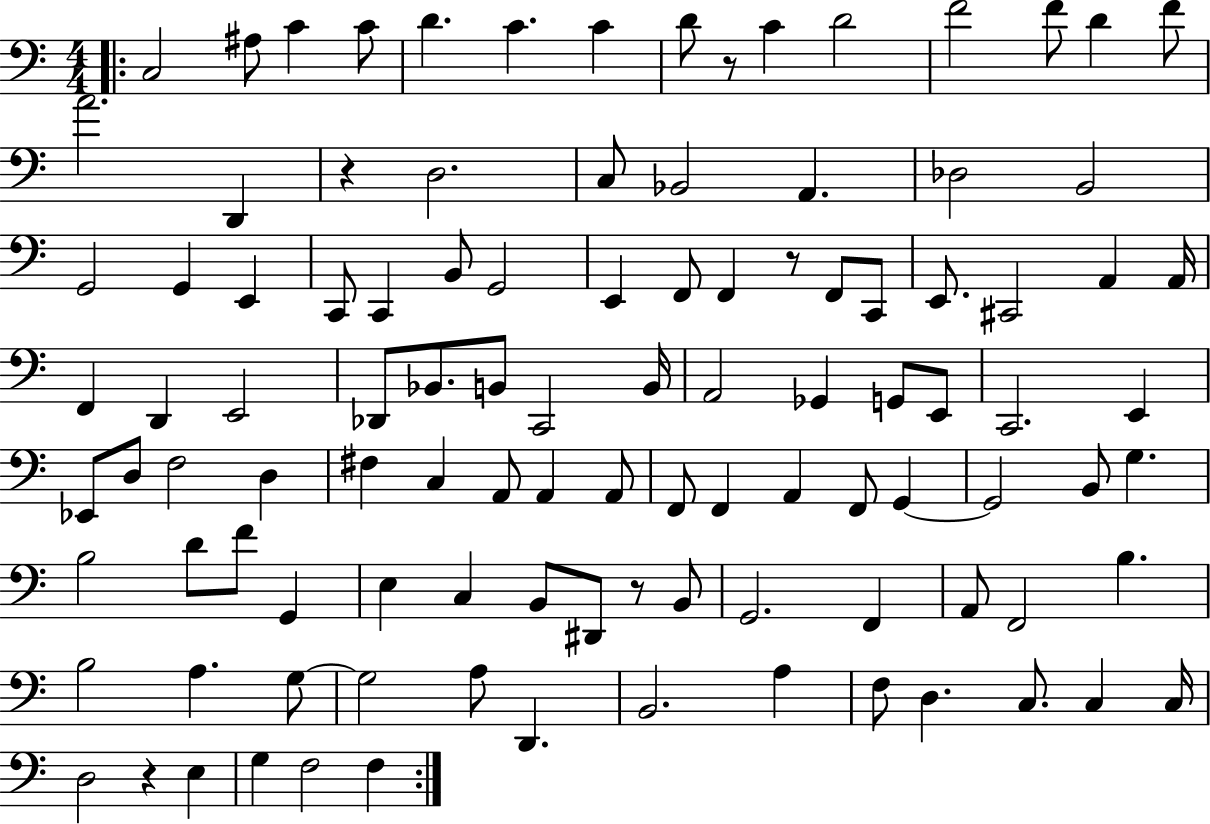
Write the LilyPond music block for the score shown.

{
  \clef bass
  \numericTimeSignature
  \time 4/4
  \key c \major
  \repeat volta 2 { \bar ".|:" c2 ais8 c'4 c'8 | d'4. c'4. c'4 | d'8 r8 c'4 d'2 | f'2 f'8 d'4 f'8 | \break a'2. d,4 | r4 d2. | c8 bes,2 a,4. | des2 b,2 | \break g,2 g,4 e,4 | c,8 c,4 b,8 g,2 | e,4 f,8 f,4 r8 f,8 c,8 | e,8. cis,2 a,4 a,16 | \break f,4 d,4 e,2 | des,8 bes,8. b,8 c,2 b,16 | a,2 ges,4 g,8 e,8 | c,2. e,4 | \break ees,8 d8 f2 d4 | fis4 c4 a,8 a,4 a,8 | f,8 f,4 a,4 f,8 g,4~ | g,2 b,8 g4. | \break b2 d'8 f'8 g,4 | e4 c4 b,8 dis,8 r8 b,8 | g,2. f,4 | a,8 f,2 b4. | \break b2 a4. g8~ | g2 a8 d,4. | b,2. a4 | f8 d4. c8. c4 c16 | \break d2 r4 e4 | g4 f2 f4 | }
}